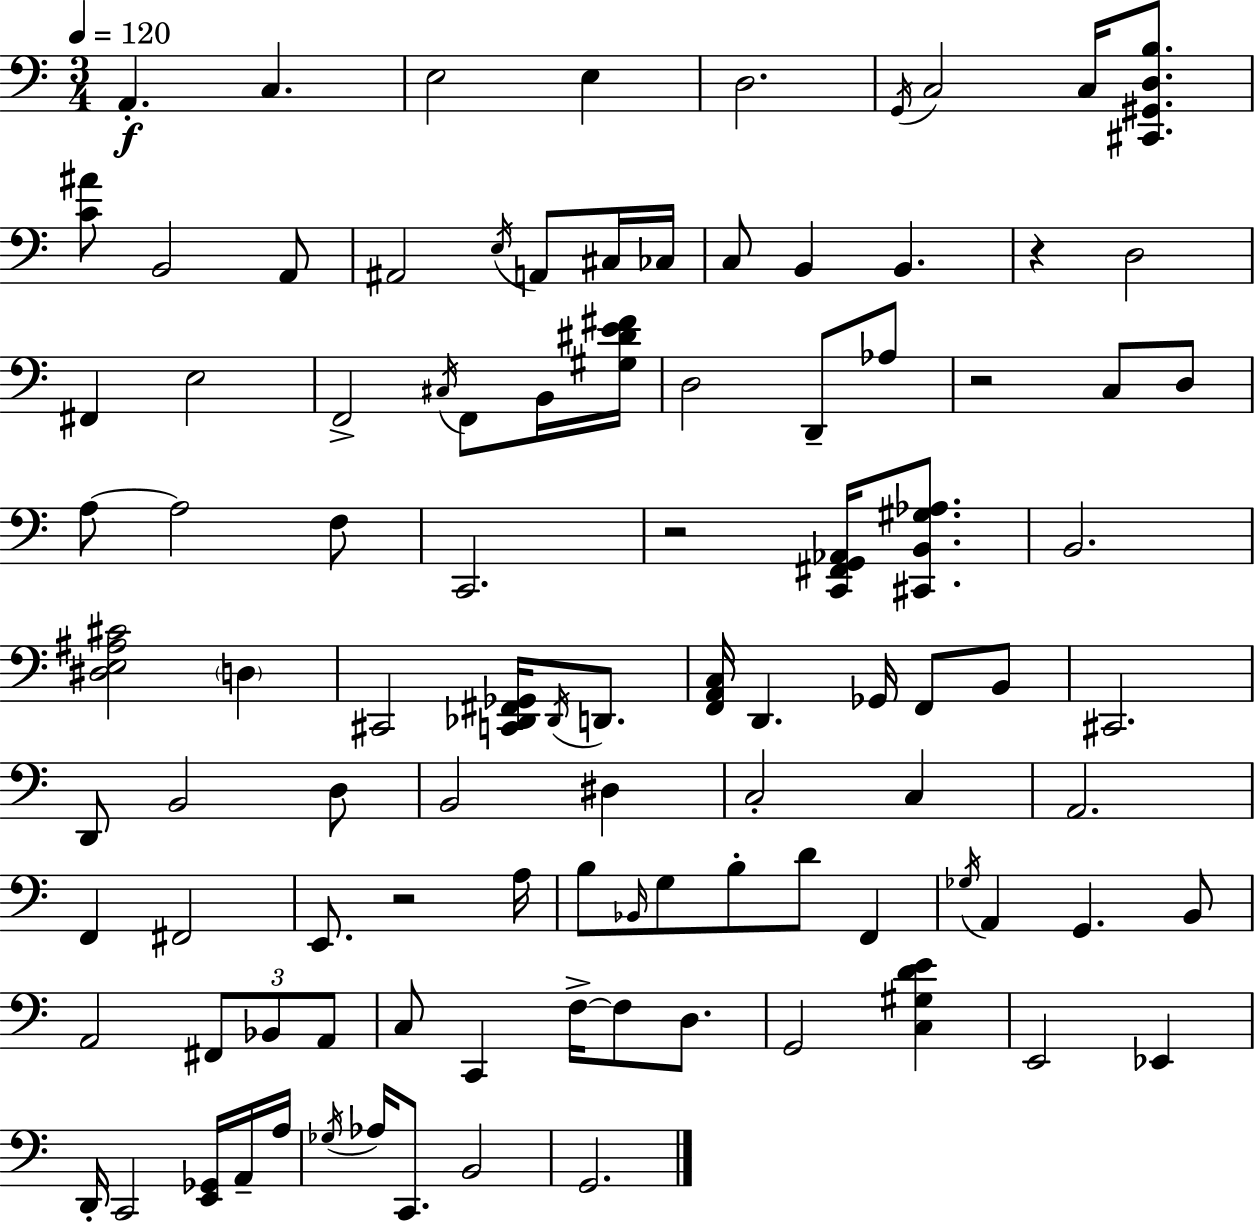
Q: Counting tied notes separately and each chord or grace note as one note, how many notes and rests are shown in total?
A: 101